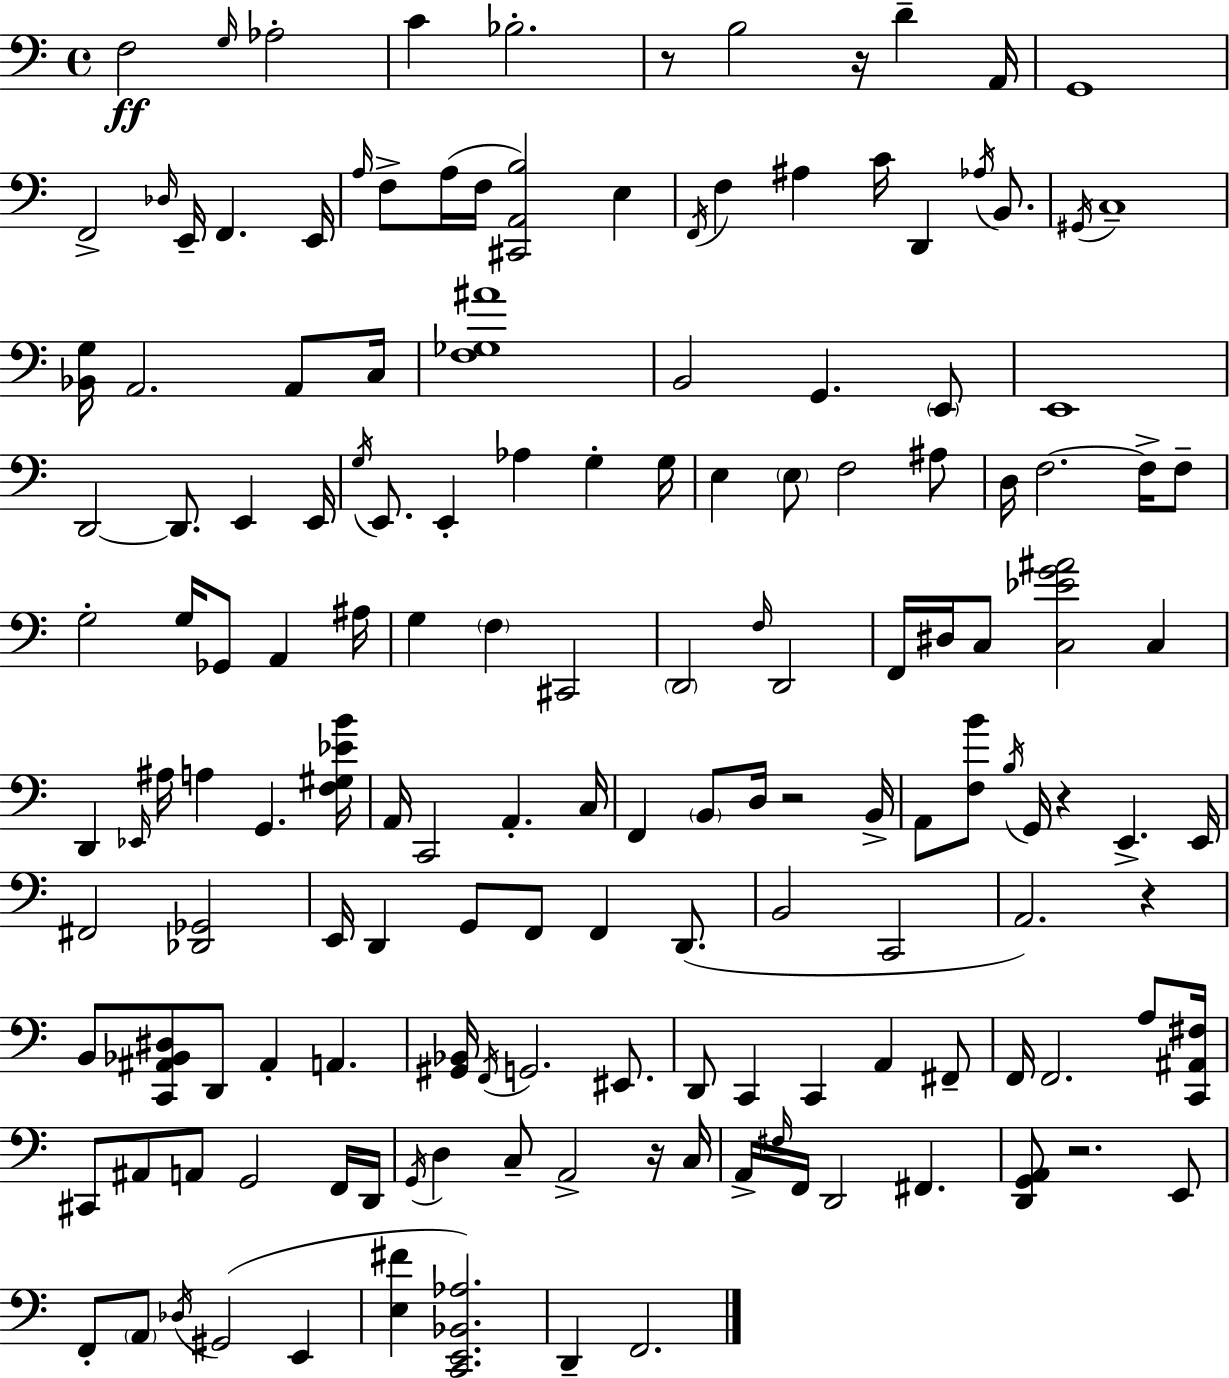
F3/h {G3/s} Ab3/h C4/q Bb3/h. R/e B3/h R/s D4/q A2/s G2/w F2/h {Db3/s} E2/s F2/q. E2/s {A3/s} F3/e A3/s F3/s [C#2,A2,B3]/h E3/q {F2/s} F3/q A#3/q C4/s D2/q {Ab3/s} B2/e. {G#2/s} C3/w [Bb2,G3]/s A2/h. A2/e C3/s [F3,Gb3,A#4]/w B2/h G2/q. E2/e E2/w D2/h D2/e. E2/q E2/s {G3/s} E2/e. E2/q Ab3/q G3/q G3/s E3/q E3/e F3/h A#3/e D3/s F3/h. F3/s F3/e G3/h G3/s Gb2/e A2/q A#3/s G3/q F3/q C#2/h D2/h {F3/s} D2/h F2/s D#3/s C3/e [C3,Eb4,G4,A#4]/h C3/q D2/q {Eb2/s} A#3/s A3/q G2/q. [F3,G#3,Eb4,B4]/s A2/s C2/h A2/q. C3/s F2/q B2/e D3/s R/h B2/s A2/e [F3,B4]/e {B3/s} G2/s R/q E2/q. E2/s F#2/h [Db2,Gb2]/h E2/s D2/q G2/e F2/e F2/q D2/e. B2/h C2/h A2/h. R/q B2/e [C2,A#2,Bb2,D#3]/e D2/e A#2/q A2/q. [G#2,Bb2]/s {F2/s} G2/h. E#2/e. D2/e C2/q C2/q A2/q F#2/e F2/s F2/h. A3/e [C2,A#2,F#3]/s C#2/e A#2/e A2/e G2/h F2/s D2/s {G2/s} D3/q C3/e A2/h R/s C3/s A2/s {F#3/s} F2/s D2/h F#2/q. [D2,G2,A2]/e R/h. E2/e F2/e A2/e {Db3/s} G#2/h E2/q [E3,F#4]/q [C2,E2,Bb2,Ab3]/h. D2/q F2/h.